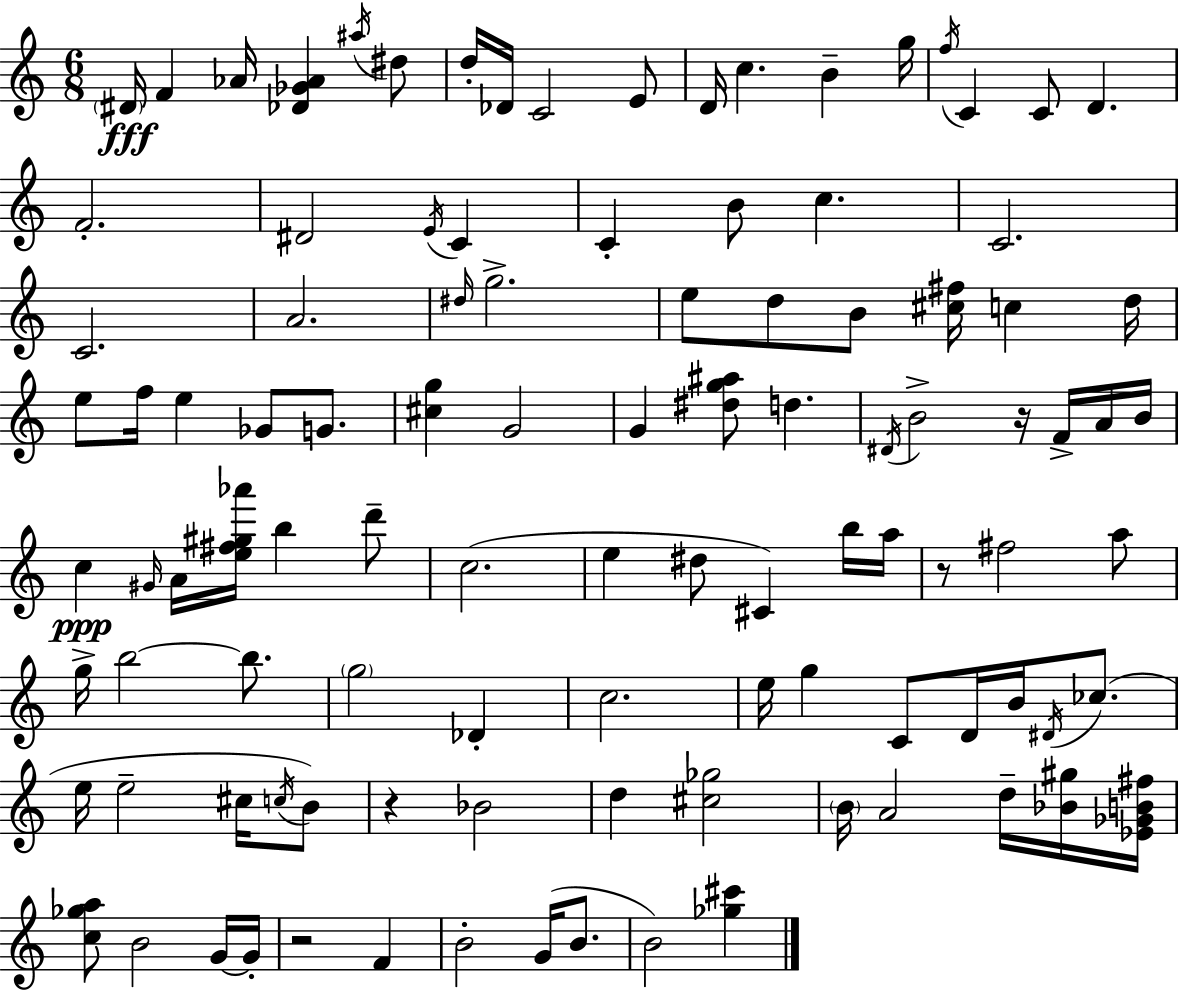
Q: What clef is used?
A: treble